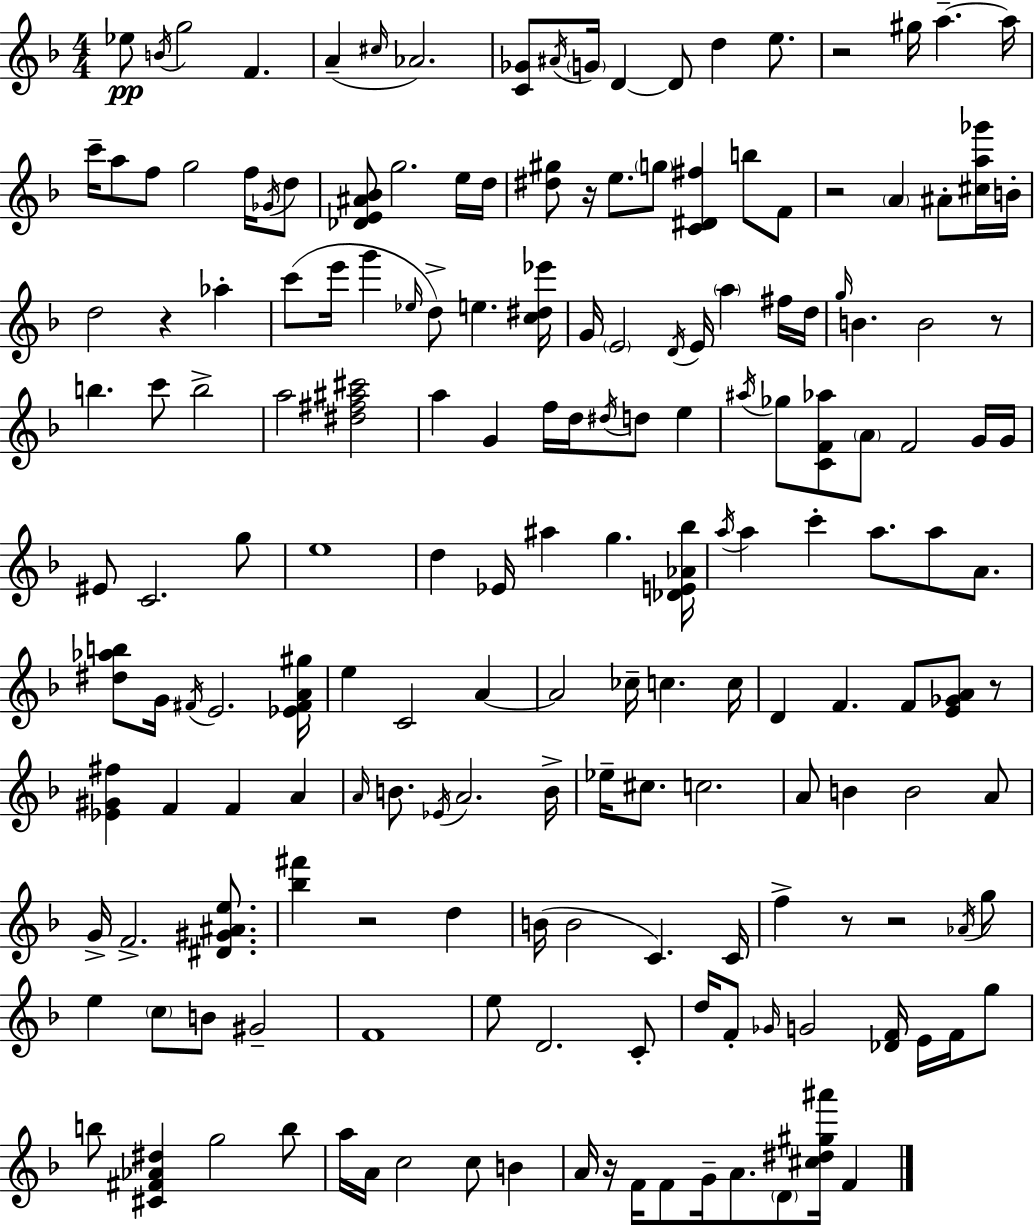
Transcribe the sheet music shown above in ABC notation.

X:1
T:
M:4/4
L:1/8
K:F
!pp!_e {/=B/2} g4 F3 | (!tenuto!A2 {^c/2} _A6) | [C_G] {/^A/2} =G/2 D2- D d2 e3/2 | z4 ^g/2 !tenuto!a3- a/2 |
!tenuto!c'/2 a f g4 f/2 {/_G/2} d | [_DE^AB] g6 e/2 =d/2 | [^d^g] z/2 e3/2 =g [C^D^f]2 =b =F | z4 A2 .^A [^c=a_g']/2 .=B/2 |
d4 z2 ._a2 | (c' e'/2 g'2 {_e/2} !accent!d) =e3 [c^d_e']/2 | G/2 E4 {/D/2} E/2 a2 ^f/2 d/2 | {g/2} =B3 =B4 z |
=b3 c' !accent!=b4 | a4 [^d^f^a^c']4 | a2 G2 f/2 d/2 {/^d/2} =d e2 | {/^a/2} _g [CF_a] =A F4 =G/2 =G/2 |
^E C6 g | e8 | d2 _E/2 ^a2 g3 [_D=E_Ab]/2 | {/a/2} a2 .c'2 a3/2 a A3/2 |
[^d_a=b] G/2 {/^F/2} E6 [_E^F=A^g]/2 | e2 C4 A2- | A4 !tenuto!_c/2 =c3 =c/2 | D2 F3 F [E_GA] z |
[_E^G^f]2 =F2 =F2 A2 | {A/2} =B3/2 {/_E/2} A6 !accent!=B/2 | !tenuto!_e/2 ^c3/2 =c6 | A =B2 =B4 A |
!accent!G/2 !accent!F6 [^D^G^Ae]3/2 | [b^f']2 z4 d2 | (=B/2 =B4 C3) C/2 | !accent!f2 z z4 {/_A/2} g |
e2 c =B !tenuto!^G4 | F8 | e D6 .C | d/2 .F {_G/2} =G4 [_DF]/2 E/2 F/2 =g |
=b [^C^F_A^d]2 g4 =b | a/2 A/2 c4 c =B2 | A/2 z/2 F/2 F !tenuto!G/2 A3/2 D [^c^d^g^a']/2 F2 |]